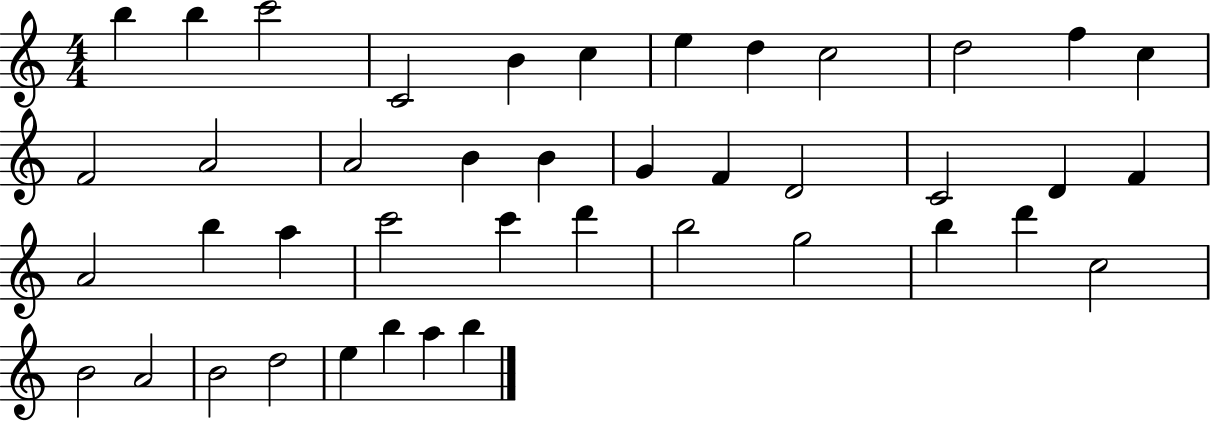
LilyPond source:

{
  \clef treble
  \numericTimeSignature
  \time 4/4
  \key c \major
  b''4 b''4 c'''2 | c'2 b'4 c''4 | e''4 d''4 c''2 | d''2 f''4 c''4 | \break f'2 a'2 | a'2 b'4 b'4 | g'4 f'4 d'2 | c'2 d'4 f'4 | \break a'2 b''4 a''4 | c'''2 c'''4 d'''4 | b''2 g''2 | b''4 d'''4 c''2 | \break b'2 a'2 | b'2 d''2 | e''4 b''4 a''4 b''4 | \bar "|."
}